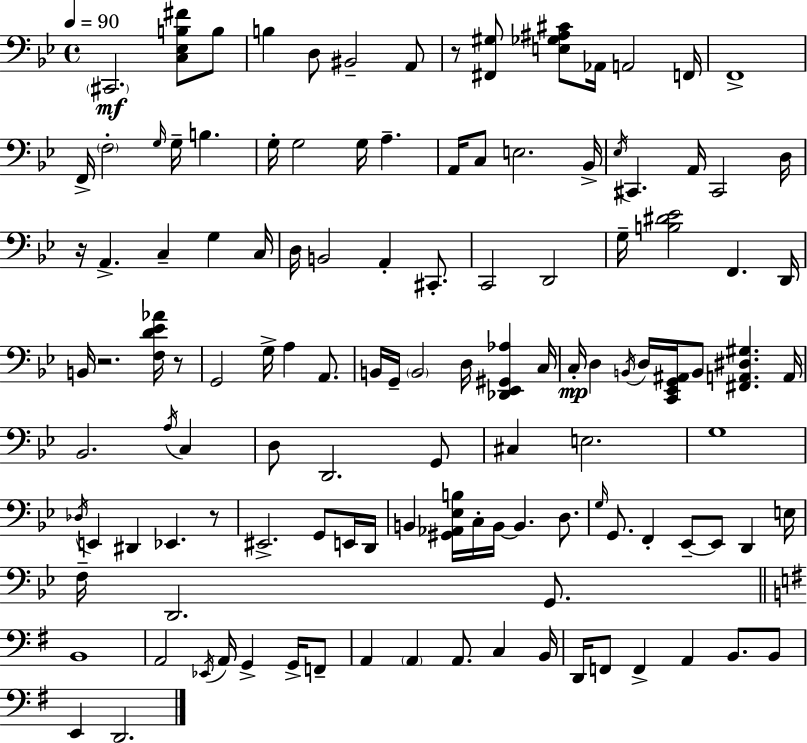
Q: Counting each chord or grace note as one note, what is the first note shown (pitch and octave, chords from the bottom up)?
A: C#2